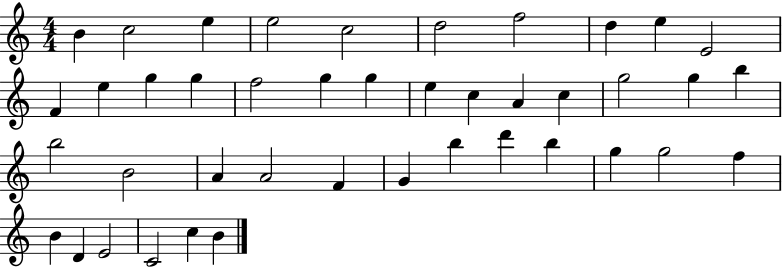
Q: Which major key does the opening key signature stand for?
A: C major